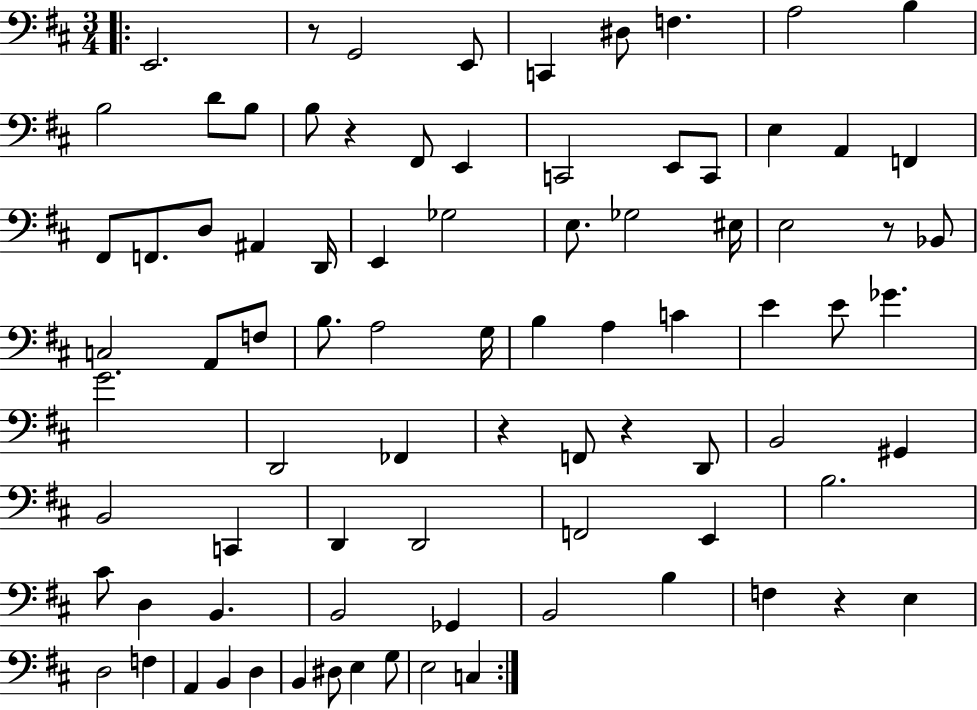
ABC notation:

X:1
T:
M:3/4
L:1/8
K:D clef=bass
|: E,,6 | z G,,4 E,, | =C,,2 ^D, =F,3 | A,4 B,2 |
B,4 D B, | B, z2 F,, E,,2 | =C,,4 E,, =C,, | E,2 A,,2 =F,,2 |
F,, =F,,3/2 D, ^A,,2 D,,/2 | E,,2 _G,4 | E,3/2 _G,4 ^E,/2 | E,4 z _B,, |
=C,4 A,, =F, | B,3/2 A,4 G,/2 | B,2 A,2 =C2 | E2 E _G3 |
G6 | D,,4 _F,,2 | z2 =F,, z2 D,, | B,,4 ^G,,2 |
B,,4 =C,,2 | D,,2 D,,4 | =F,,4 E,,2 | B,6 |
C D,2 B,,3 | B,,4 _G,,2 | B,,4 B,2 | =F,2 z2 E,2 |
D,4 =F,2 | A,,2 B,,2 D,2 | B,,2 ^D, E,2 G, | E,4 =C,2 :|